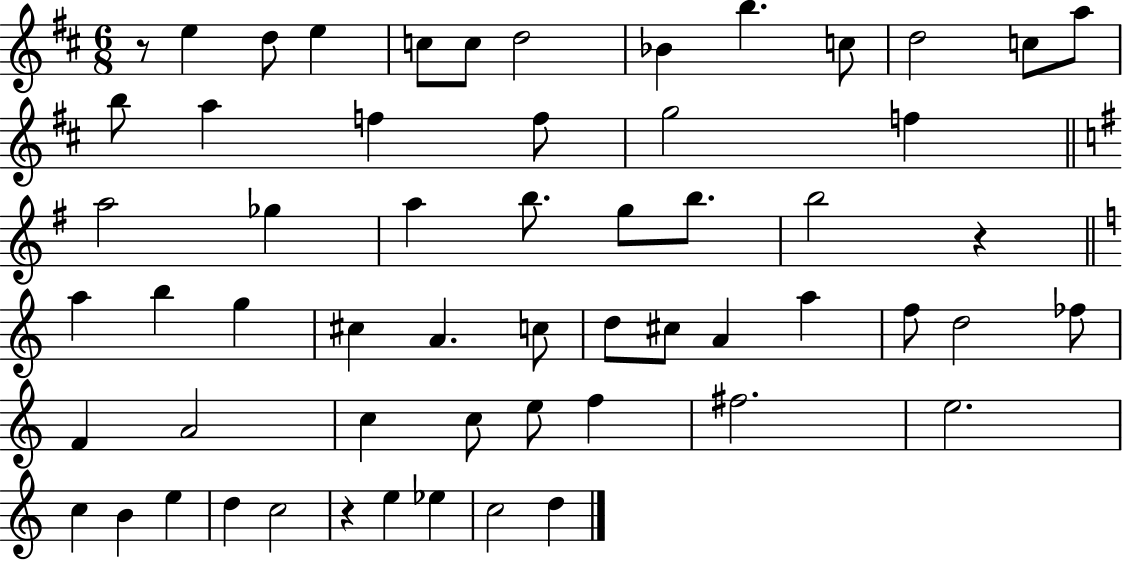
{
  \clef treble
  \numericTimeSignature
  \time 6/8
  \key d \major
  r8 e''4 d''8 e''4 | c''8 c''8 d''2 | bes'4 b''4. c''8 | d''2 c''8 a''8 | \break b''8 a''4 f''4 f''8 | g''2 f''4 | \bar "||" \break \key g \major a''2 ges''4 | a''4 b''8. g''8 b''8. | b''2 r4 | \bar "||" \break \key c \major a''4 b''4 g''4 | cis''4 a'4. c''8 | d''8 cis''8 a'4 a''4 | f''8 d''2 fes''8 | \break f'4 a'2 | c''4 c''8 e''8 f''4 | fis''2. | e''2. | \break c''4 b'4 e''4 | d''4 c''2 | r4 e''4 ees''4 | c''2 d''4 | \break \bar "|."
}